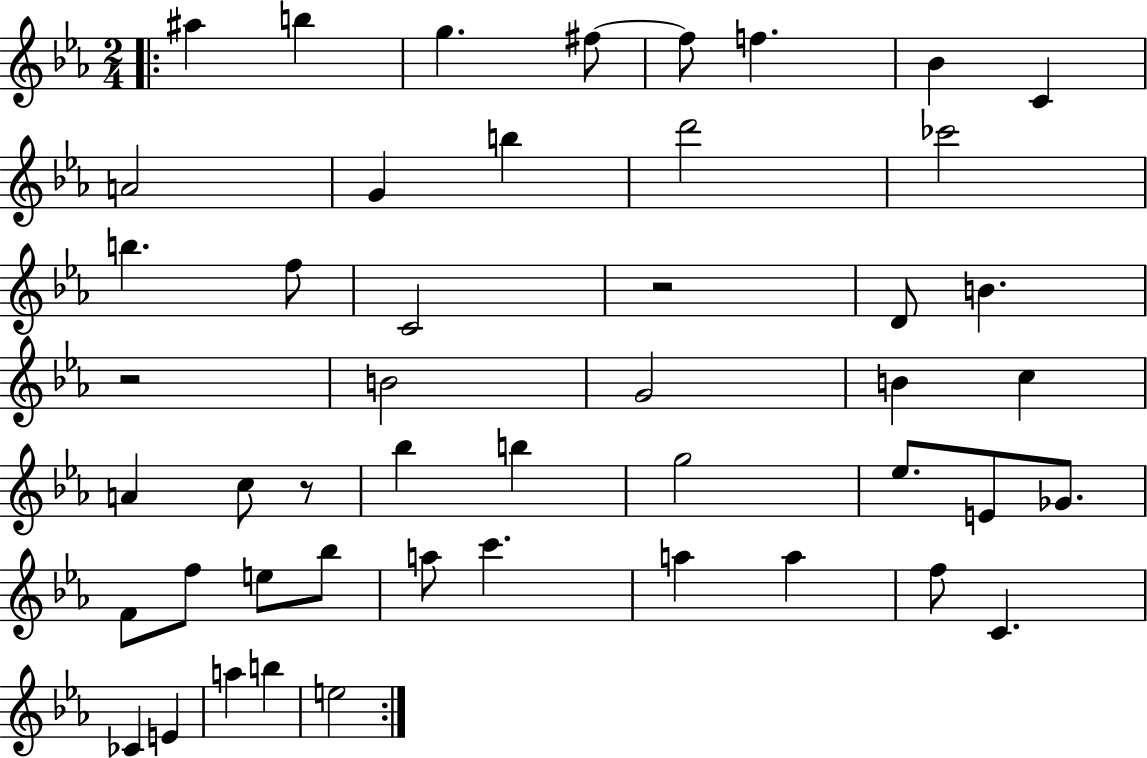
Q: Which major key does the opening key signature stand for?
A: Eb major